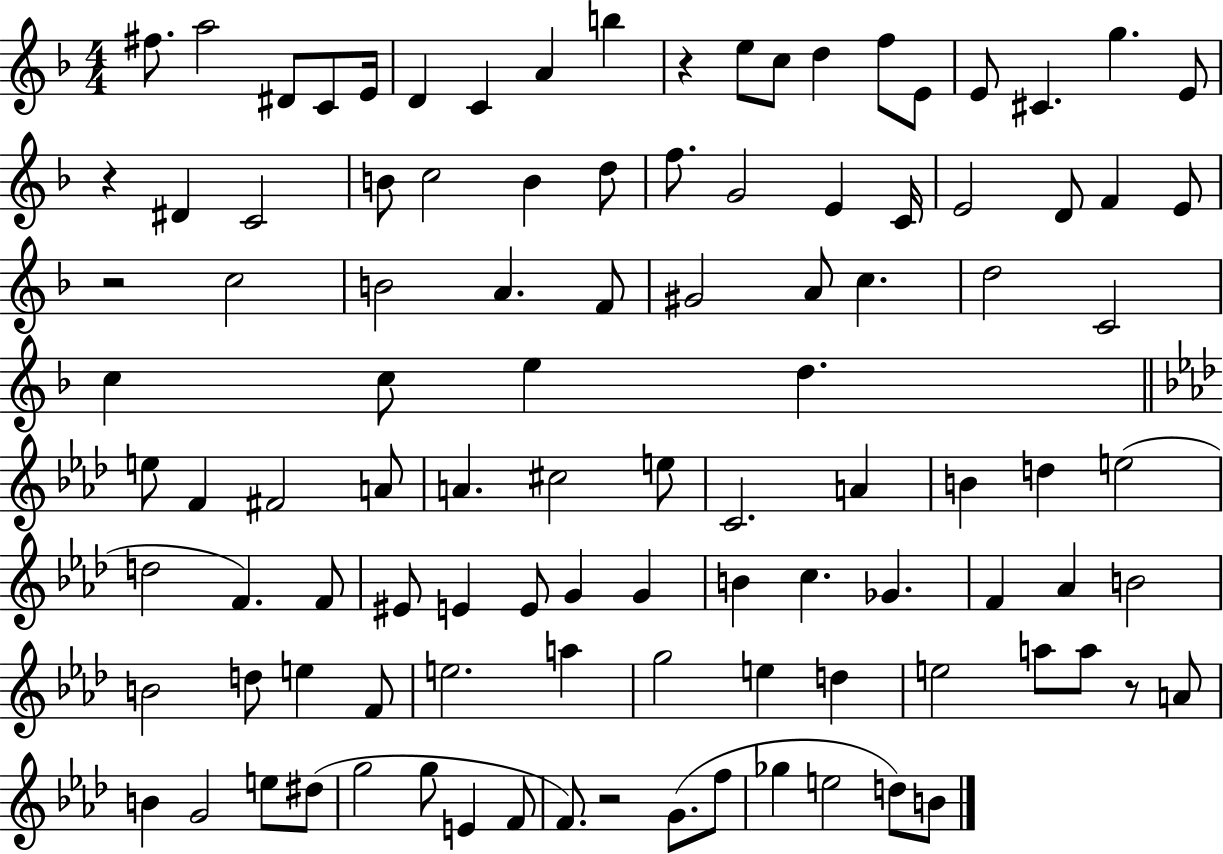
F#5/e. A5/h D#4/e C4/e E4/s D4/q C4/q A4/q B5/q R/q E5/e C5/e D5/q F5/e E4/e E4/e C#4/q. G5/q. E4/e R/q D#4/q C4/h B4/e C5/h B4/q D5/e F5/e. G4/h E4/q C4/s E4/h D4/e F4/q E4/e R/h C5/h B4/h A4/q. F4/e G#4/h A4/e C5/q. D5/h C4/h C5/q C5/e E5/q D5/q. E5/e F4/q F#4/h A4/e A4/q. C#5/h E5/e C4/h. A4/q B4/q D5/q E5/h D5/h F4/q. F4/e E#4/e E4/q E4/e G4/q G4/q B4/q C5/q. Gb4/q. F4/q Ab4/q B4/h B4/h D5/e E5/q F4/e E5/h. A5/q G5/h E5/q D5/q E5/h A5/e A5/e R/e A4/e B4/q G4/h E5/e D#5/e G5/h G5/e E4/q F4/e F4/e. R/h G4/e. F5/e Gb5/q E5/h D5/e B4/e